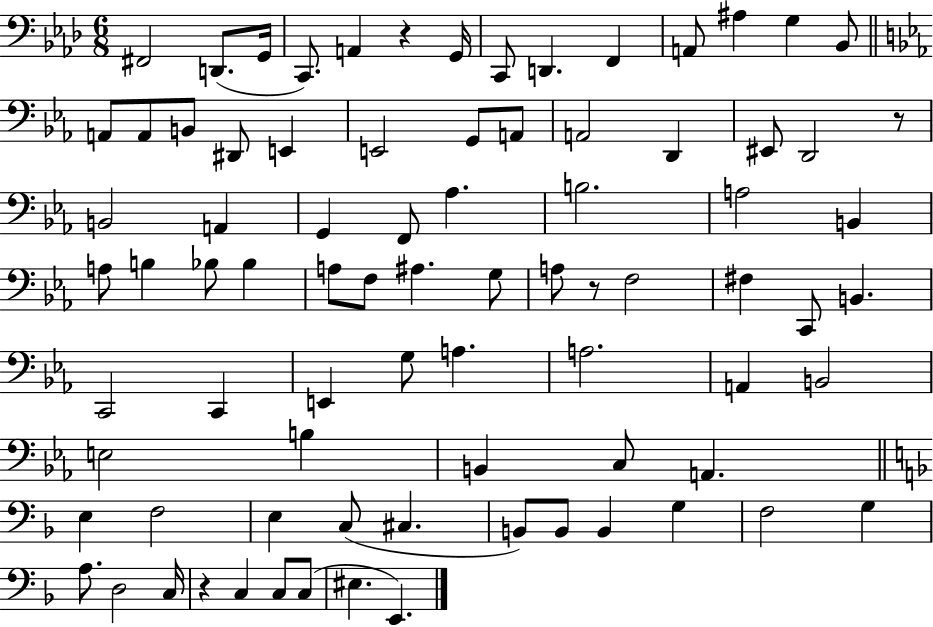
F#2/h D2/e. G2/s C2/e. A2/q R/q G2/s C2/e D2/q. F2/q A2/e A#3/q G3/q Bb2/e A2/e A2/e B2/e D#2/e E2/q E2/h G2/e A2/e A2/h D2/q E#2/e D2/h R/e B2/h A2/q G2/q F2/e Ab3/q. B3/h. A3/h B2/q A3/e B3/q Bb3/e Bb3/q A3/e F3/e A#3/q. G3/e A3/e R/e F3/h F#3/q C2/e B2/q. C2/h C2/q E2/q G3/e A3/q. A3/h. A2/q B2/h E3/h B3/q B2/q C3/e A2/q. E3/q F3/h E3/q C3/e C#3/q. B2/e B2/e B2/q G3/q F3/h G3/q A3/e. D3/h C3/s R/q C3/q C3/e C3/e E#3/q. E2/q.